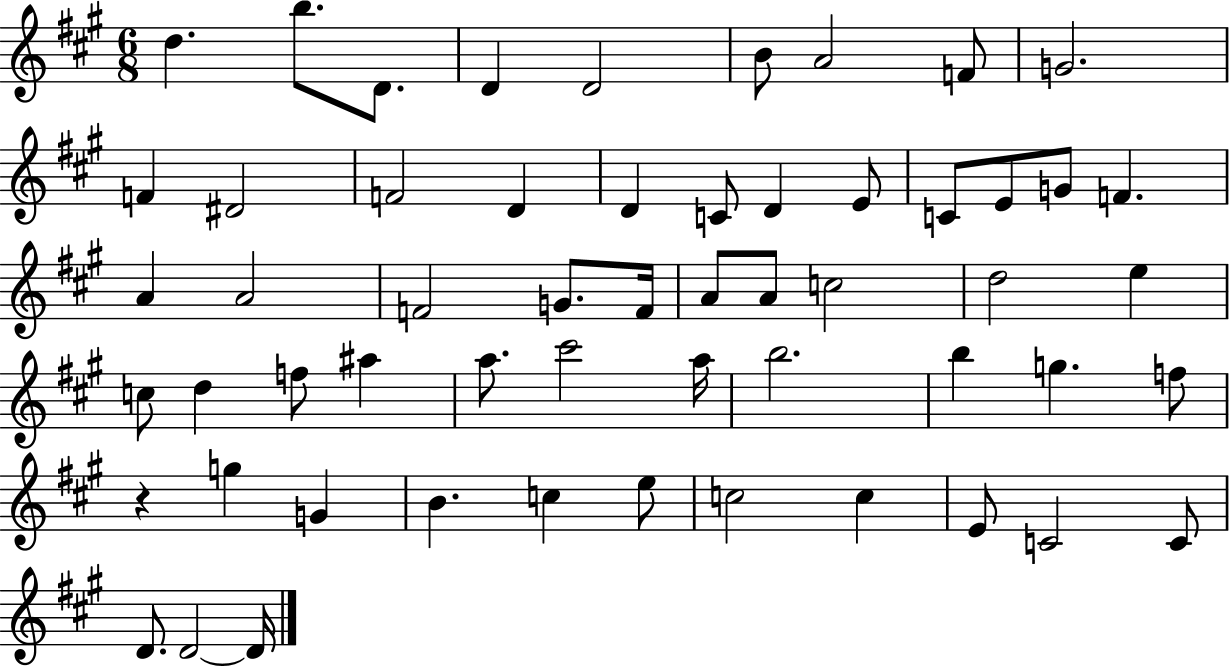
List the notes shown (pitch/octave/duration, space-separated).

D5/q. B5/e. D4/e. D4/q D4/h B4/e A4/h F4/e G4/h. F4/q D#4/h F4/h D4/q D4/q C4/e D4/q E4/e C4/e E4/e G4/e F4/q. A4/q A4/h F4/h G4/e. F4/s A4/e A4/e C5/h D5/h E5/q C5/e D5/q F5/e A#5/q A5/e. C#6/h A5/s B5/h. B5/q G5/q. F5/e R/q G5/q G4/q B4/q. C5/q E5/e C5/h C5/q E4/e C4/h C4/e D4/e. D4/h D4/s